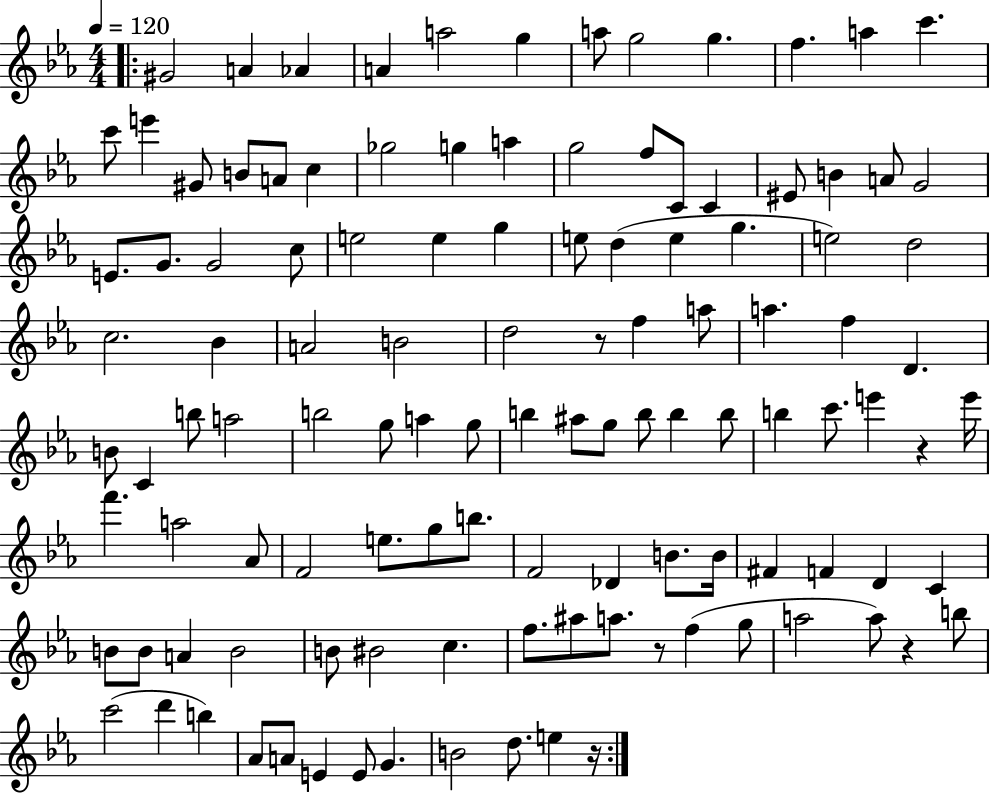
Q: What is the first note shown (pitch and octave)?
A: G#4